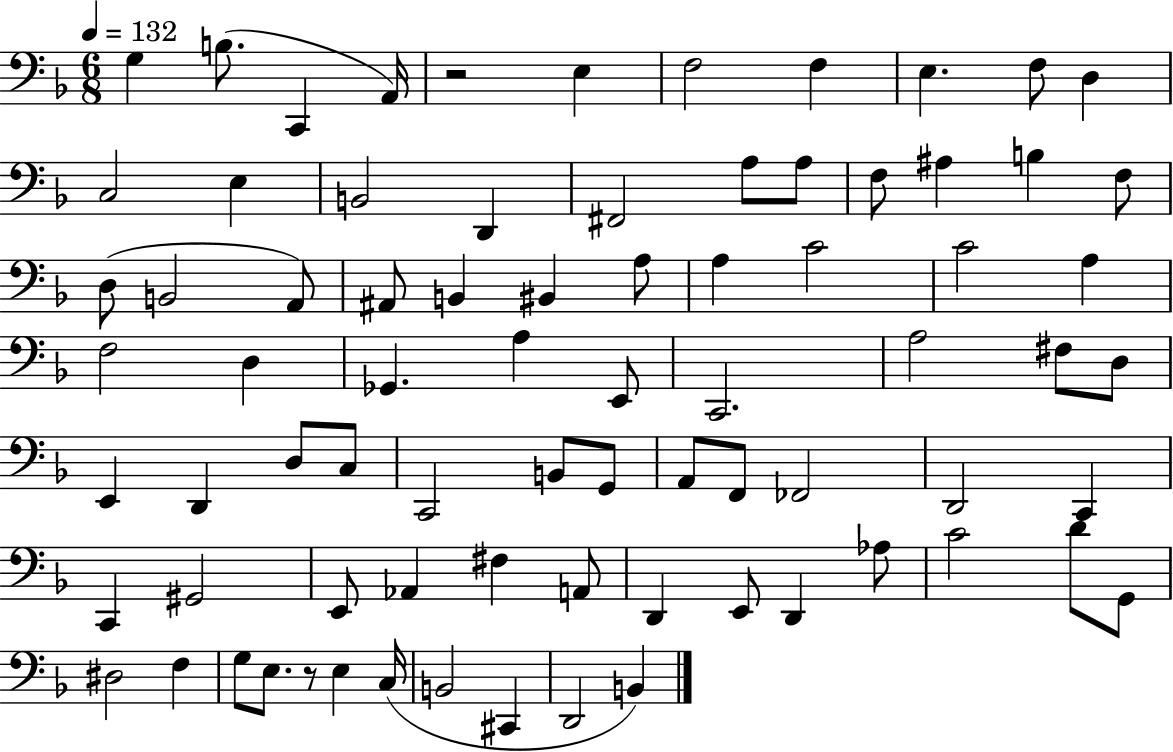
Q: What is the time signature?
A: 6/8